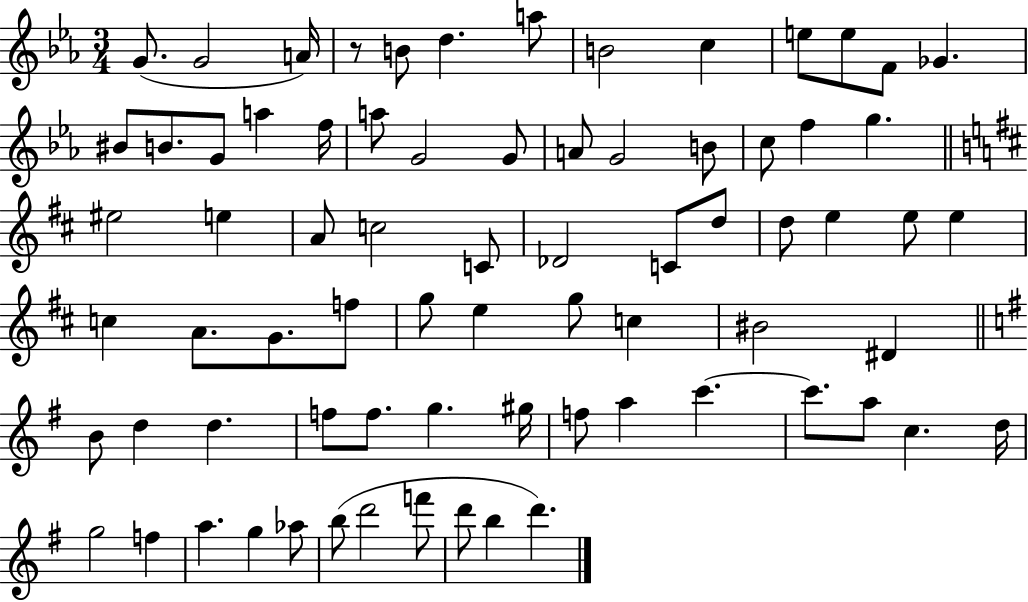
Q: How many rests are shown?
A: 1